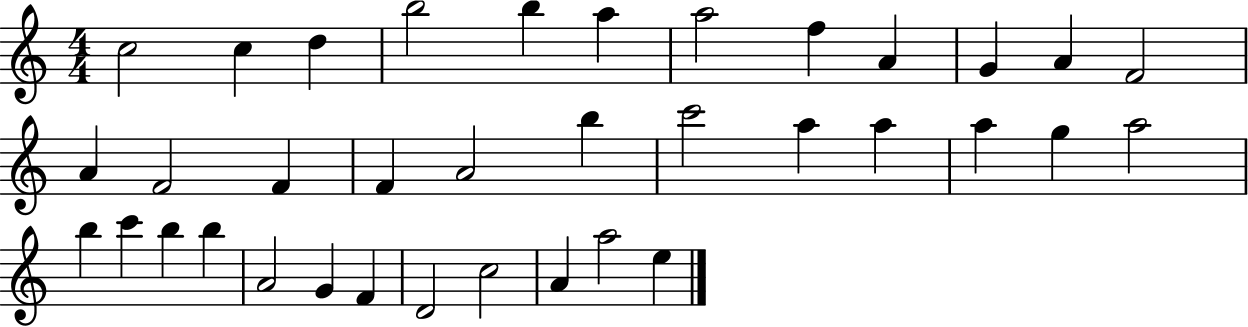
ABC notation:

X:1
T:
M:4/4
L:1/8
K:C
c4 c2 d2 | b4 b2 a2 | a4 f2 A2 | G2 A2 F4 |
A2 F4 F2 | F2 A4 b2 | c'4 a2 a2 | a2 g2 a4 |
b2 c'2 b2 b2 | A4 G2 F2 | D4 c4 | A2 a4 e2 |]